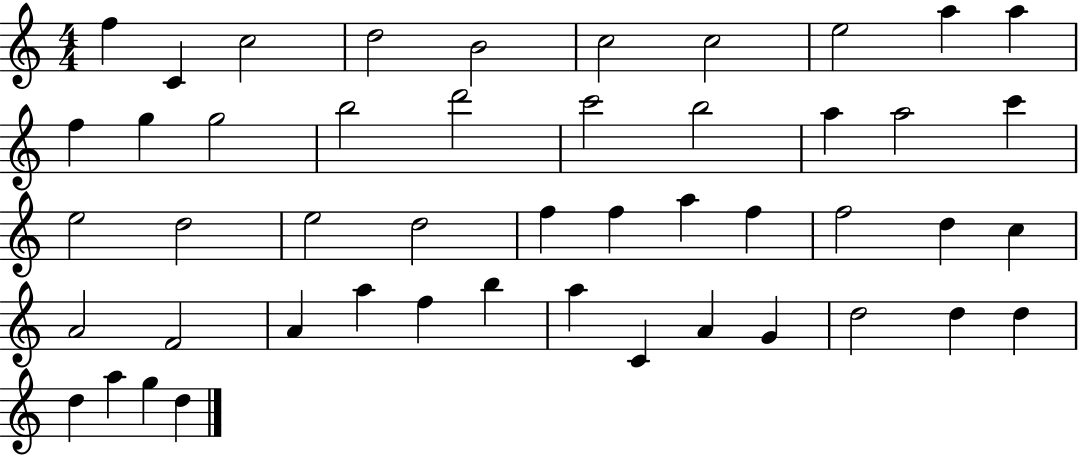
{
  \clef treble
  \numericTimeSignature
  \time 4/4
  \key c \major
  f''4 c'4 c''2 | d''2 b'2 | c''2 c''2 | e''2 a''4 a''4 | \break f''4 g''4 g''2 | b''2 d'''2 | c'''2 b''2 | a''4 a''2 c'''4 | \break e''2 d''2 | e''2 d''2 | f''4 f''4 a''4 f''4 | f''2 d''4 c''4 | \break a'2 f'2 | a'4 a''4 f''4 b''4 | a''4 c'4 a'4 g'4 | d''2 d''4 d''4 | \break d''4 a''4 g''4 d''4 | \bar "|."
}